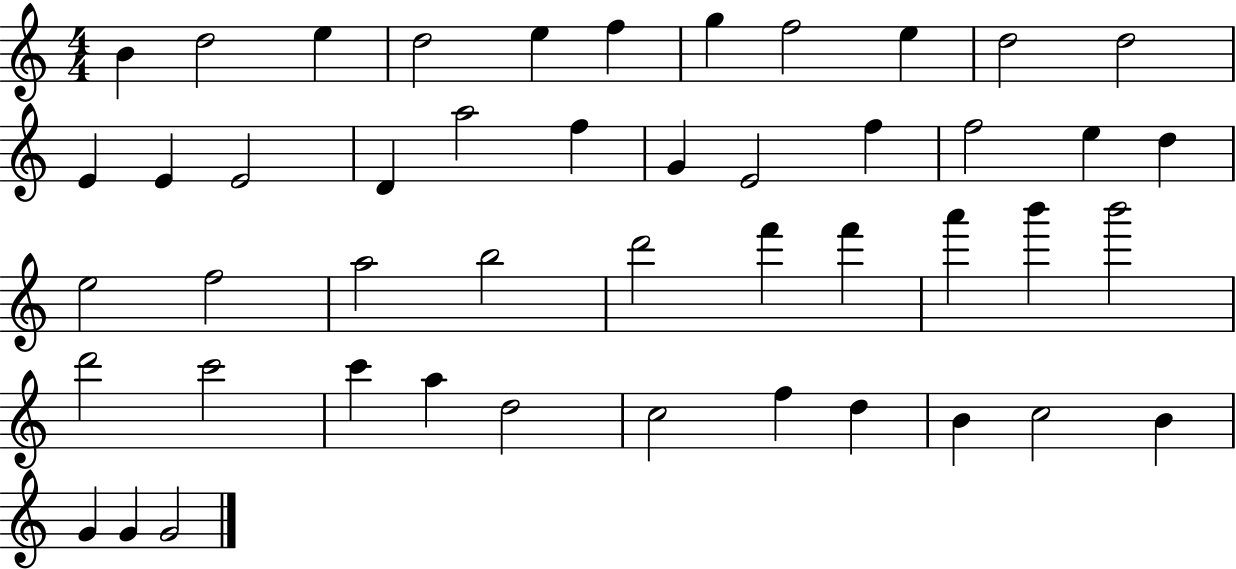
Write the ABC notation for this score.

X:1
T:
M:4/4
L:1/8
K:C
B2 d4 e2 | d4 e2 f2 | g2 f4 e2 | d4 d4 |
E2 E2 E4 | D2 a4 f2 | G2 E4 f2 | f4 e2 d2 |
e4 f4 | a4 b4 | d'4 f'2 f'2 | a'2 b'2 b'4 |
d'4 c'4 | c'2 a2 d4 | c4 f2 d2 | B2 c4 B2 |
G2 G2 G4 |]